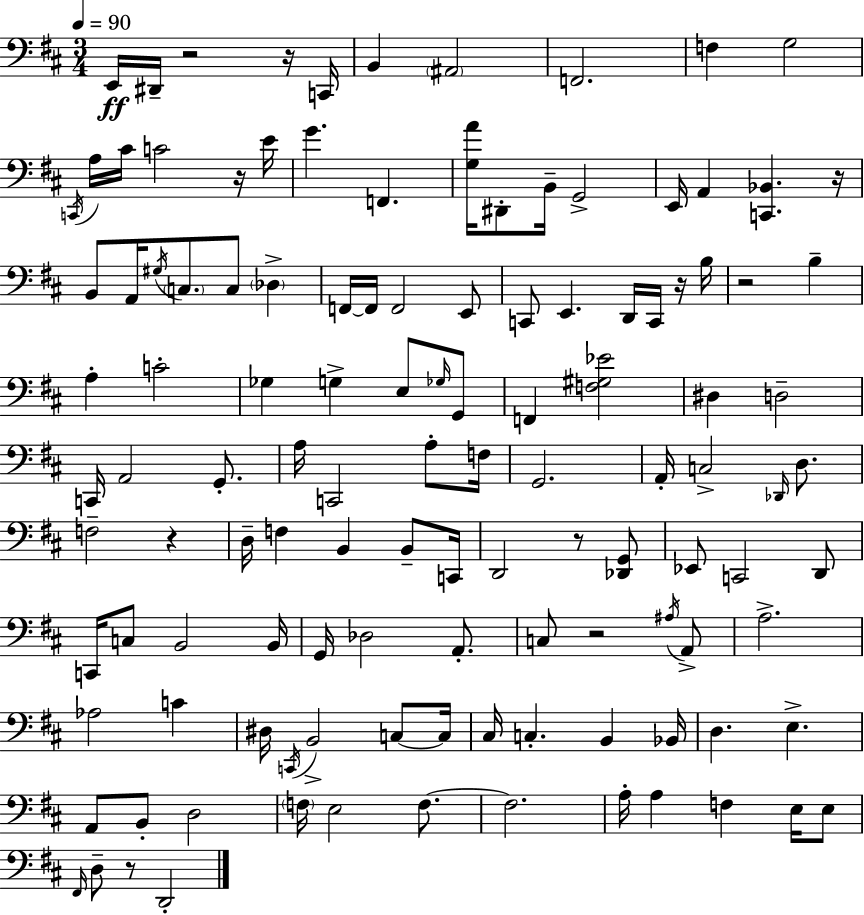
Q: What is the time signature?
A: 3/4